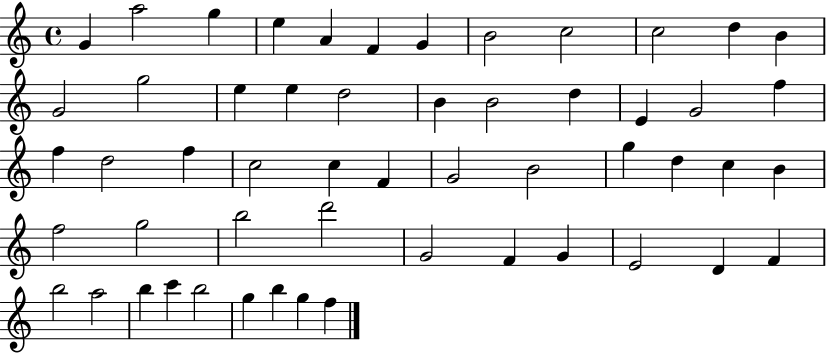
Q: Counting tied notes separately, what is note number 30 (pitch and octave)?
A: G4